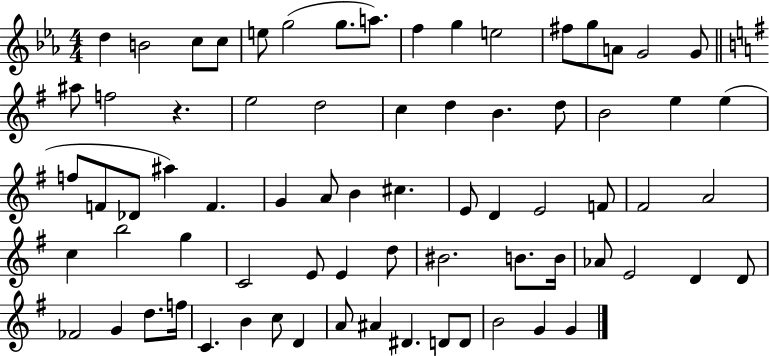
X:1
T:
M:4/4
L:1/8
K:Eb
d2 =B4 c c | =e (g4 g3/2 =a3/2) | f2 g2 =e4 | ^f g =A G4 G ||
K:Em
^a =f4 z3 | e4 d4 | c2 d2 B3 d | B4 e2 (e2 |
=f =F _D ^a2) =F3 | G2 A B2 ^c3 | E D2 E4 =F | F4 A4 |
c2 b4 g2 | C4 E E2 d | ^B6 =B3/2 =B/2 | _A E4 D2 D |
_F4 G2 d3/2 =f/2 | C3 B2 c D2 | A ^A2 ^D3 =D =D | B4 G2 G2 |]